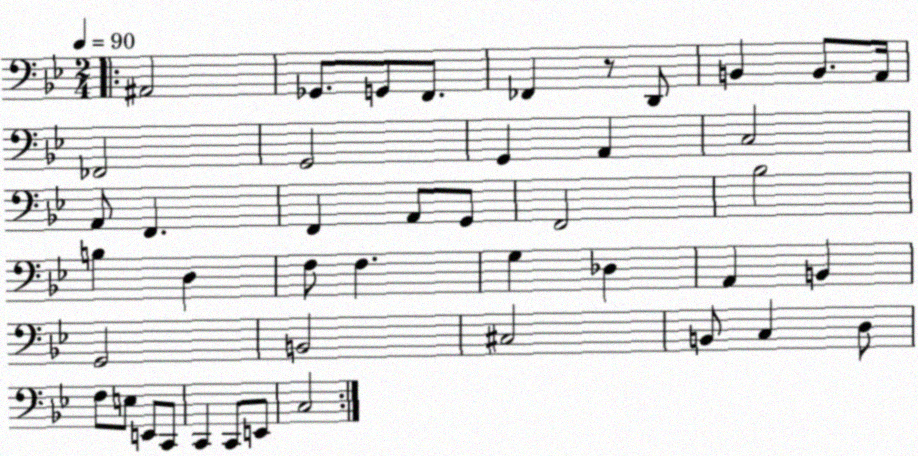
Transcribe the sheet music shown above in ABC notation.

X:1
T:
M:2/4
L:1/8
Q:1/4=90
K:Bb clef=bass
|: ^A,,4 | _G,,3/2 =G,, F,,3/2 | _F,,2 z D,, | =B,,2 =B,,3/2 A,,/2 |
_F,,4 | G,,4 | G,,2 A,,2 | C,4 |
A,, F,,3 | F,,2 A,, G,, | F,,4 | B,4 |
=B,2 D,2 | F, F,3 | G,2 _D,2 | A,,2 =B,,2 |
G,,4 | =B,,4 | ^C,4 | =B,, C,2 D, |
F, =E, =E,, C,, | C,,2 C,, =E,, | C,4 :|